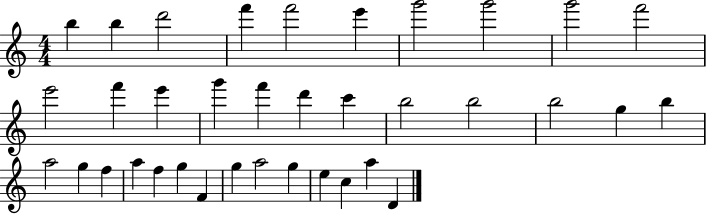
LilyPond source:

{
  \clef treble
  \numericTimeSignature
  \time 4/4
  \key c \major
  b''4 b''4 d'''2 | f'''4 f'''2 e'''4 | g'''2 g'''2 | g'''2 f'''2 | \break e'''2 f'''4 e'''4 | g'''4 f'''4 d'''4 c'''4 | b''2 b''2 | b''2 g''4 b''4 | \break a''2 g''4 f''4 | a''4 f''4 g''4 f'4 | g''4 a''2 g''4 | e''4 c''4 a''4 d'4 | \break \bar "|."
}